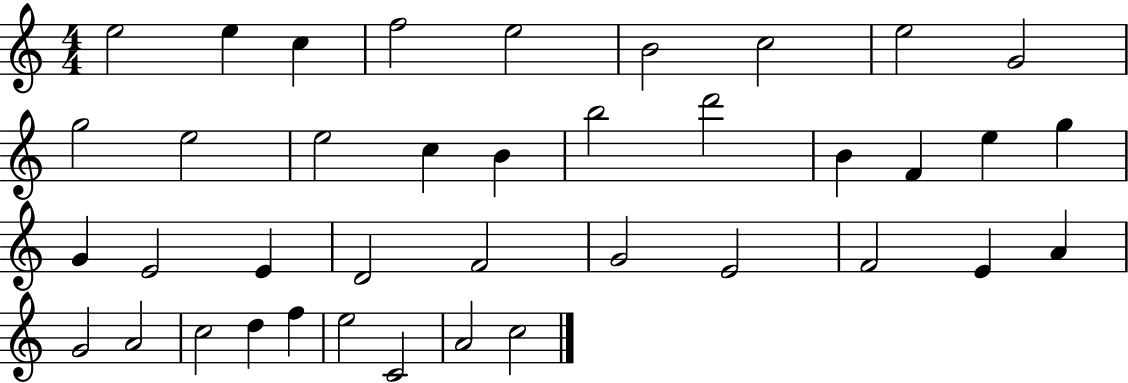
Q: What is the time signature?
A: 4/4